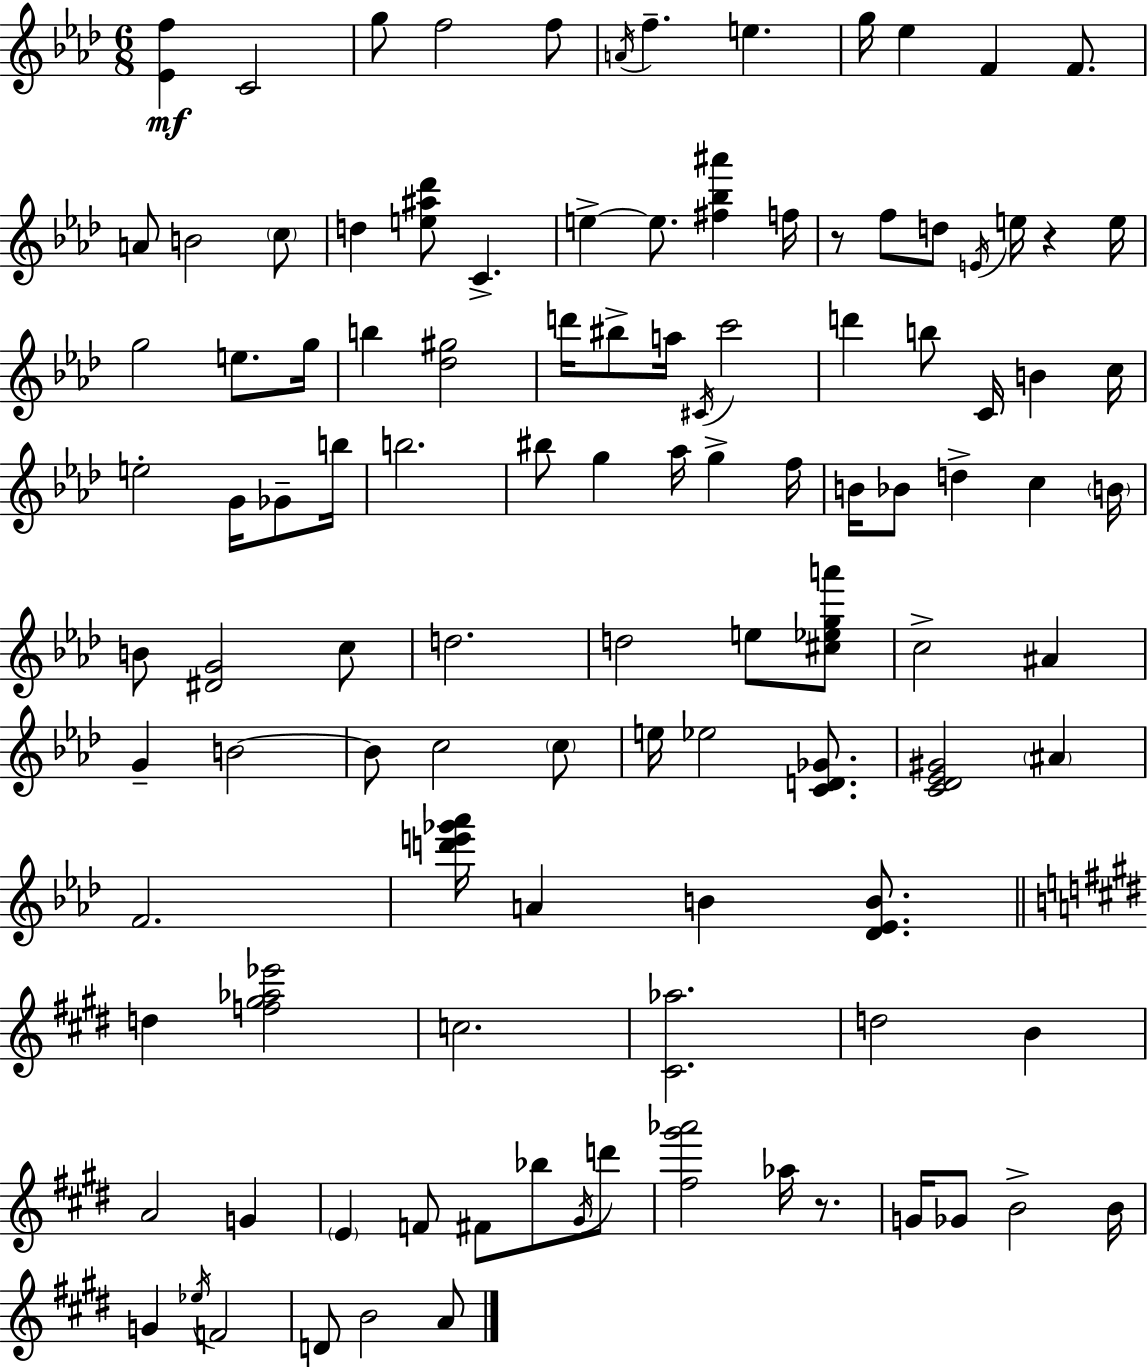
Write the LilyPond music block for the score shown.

{
  \clef treble
  \numericTimeSignature
  \time 6/8
  \key aes \major
  <ees' f''>4\mf c'2 | g''8 f''2 f''8 | \acciaccatura { a'16 } f''4.-- e''4. | g''16 ees''4 f'4 f'8. | \break a'8 b'2 \parenthesize c''8 | d''4 <e'' ais'' des'''>8 c'4.-> | e''4->~ e''8. <fis'' bes'' ais'''>4 f''16 | r8 f''8 d''8 \acciaccatura { e'16 } e''16 r4 e''16 | \break g''2 e''8. g''16 | b''4 <des'' gis''>2 | d'''16 bis''8-> a''16 \acciaccatura { cis'16 } c'''2 | d'''4 b''8 c'16 b'4 c''16 | \break e''2-. g'16 ges'8-- b''16 | b''2. | bis''8 g''4 aes''16 g''4-> f''16 | b'16 bes'8 d''4-> c''4 \parenthesize b'16 | \break b'8 <dis' g'>2 c''8 | d''2. | d''2 e''8 <cis'' ees'' g'' a'''>8 | c''2-> ais'4 | \break g'4-- b'2~ | b'8 c''2 \parenthesize c''8 | e''16 ees''2 <c' d' ges'>8. | <c' des' ees' gis'>2 \parenthesize ais'4 | \break f'2. | <d''' e''' ges''' aes'''>16 a'4 b'4 <des' ees' b'>8. | \bar "||" \break \key e \major d''4 <f'' gis'' aes'' ees'''>2 | c''2. | <cis' aes''>2. | d''2 b'4 | \break a'2 g'4 | \parenthesize e'4 f'8 fis'8 bes''8 \acciaccatura { gis'16 } d'''8 | <fis'' gis''' aes'''>2 aes''16 r8. | g'16 ges'8 b'2-> b'16 | \break g'4 \acciaccatura { ees''16 } f'2 | d'8 b'2 a'8 | \bar "|."
}